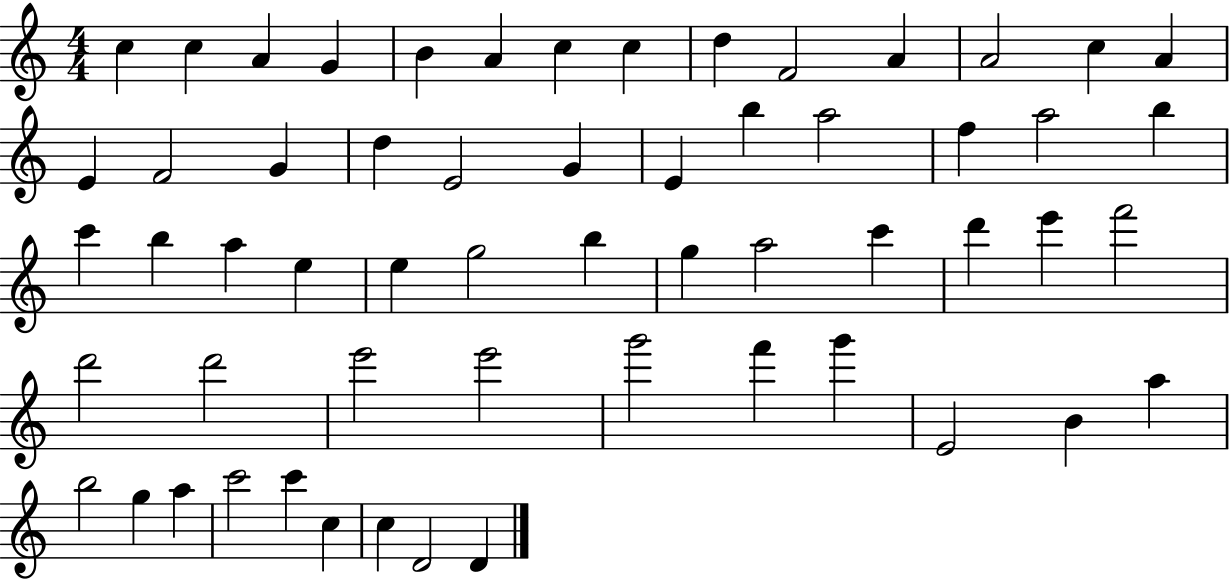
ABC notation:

X:1
T:
M:4/4
L:1/8
K:C
c2 c2 A2 G2 | B2 A2 c2 c2 | d2 F4 A2 | A4 c2 A2 |
E2 F4 G2 | d2 E4 G2 | E2 b2 a4 | f2 a4 b2 |
c'2 b2 a2 e2 | e2 g4 b2 | g2 a4 c'2 | d'2 e'2 f'4 |
d'4 d'4 | e'4 e'4 | g'4 f'2 g'2 | E4 B2 a2 |
b4 g2 a2 | c'4 c'2 c2 | c2 D4 D2 |]